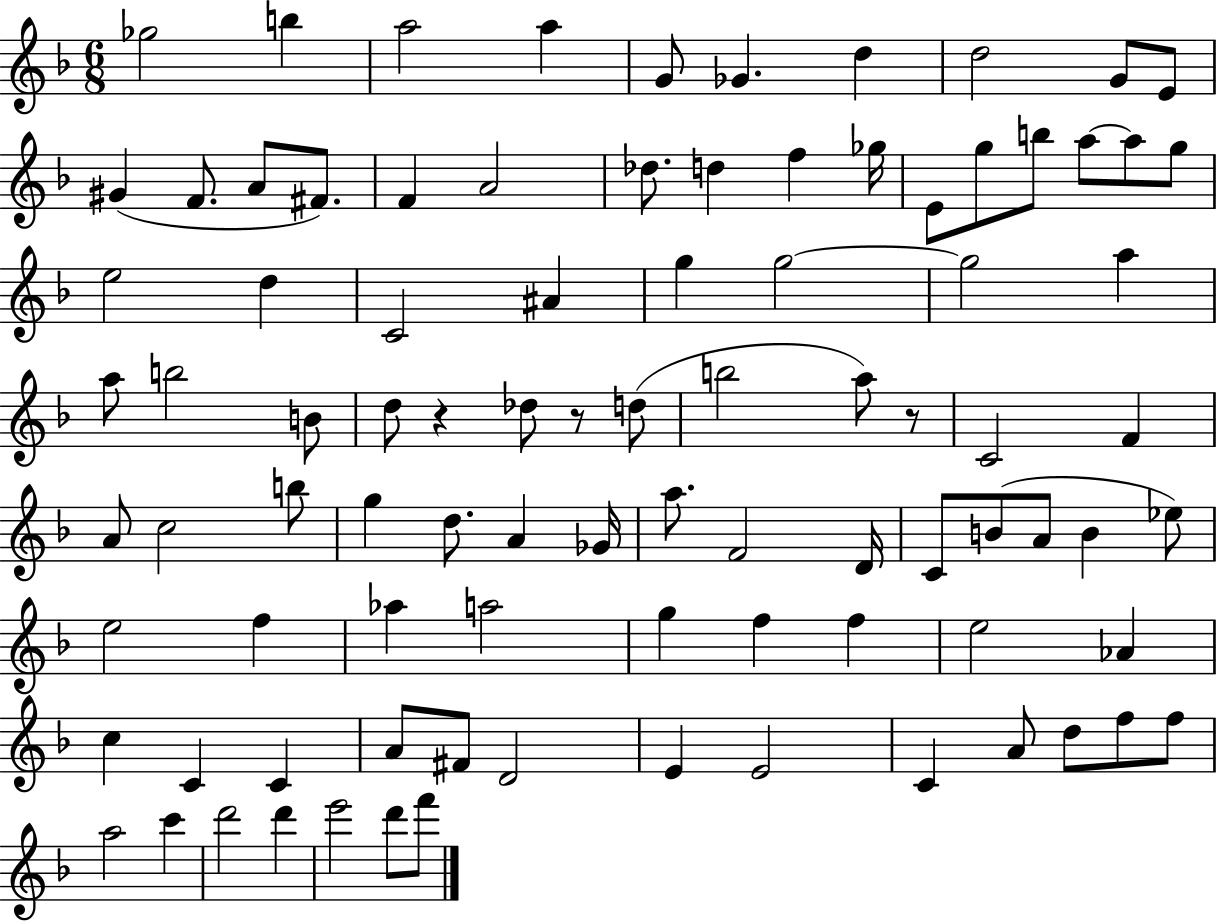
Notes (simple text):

Gb5/h B5/q A5/h A5/q G4/e Gb4/q. D5/q D5/h G4/e E4/e G#4/q F4/e. A4/e F#4/e. F4/q A4/h Db5/e. D5/q F5/q Gb5/s E4/e G5/e B5/e A5/e A5/e G5/e E5/h D5/q C4/h A#4/q G5/q G5/h G5/h A5/q A5/e B5/h B4/e D5/e R/q Db5/e R/e D5/e B5/h A5/e R/e C4/h F4/q A4/e C5/h B5/e G5/q D5/e. A4/q Gb4/s A5/e. F4/h D4/s C4/e B4/e A4/e B4/q Eb5/e E5/h F5/q Ab5/q A5/h G5/q F5/q F5/q E5/h Ab4/q C5/q C4/q C4/q A4/e F#4/e D4/h E4/q E4/h C4/q A4/e D5/e F5/e F5/e A5/h C6/q D6/h D6/q E6/h D6/e F6/e